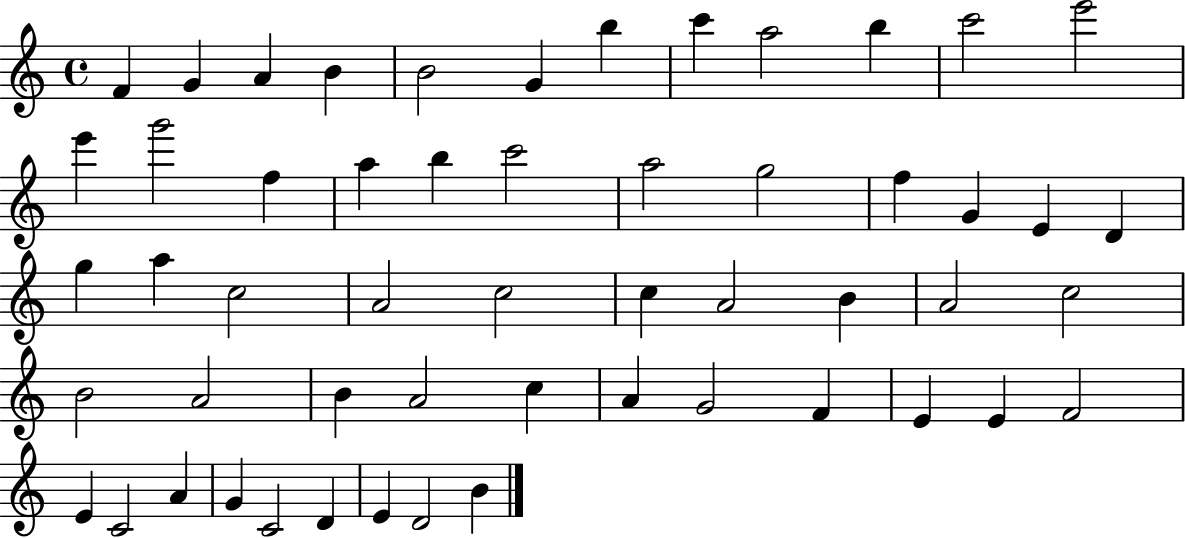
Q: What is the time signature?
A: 4/4